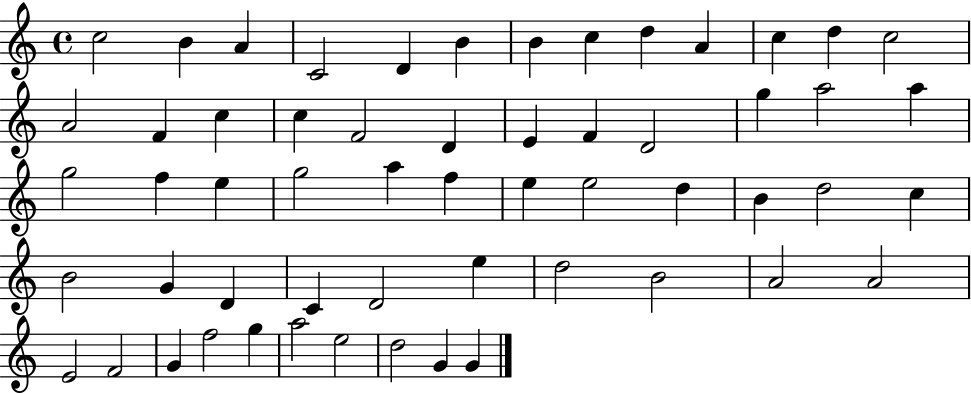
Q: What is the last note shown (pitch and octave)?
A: G4